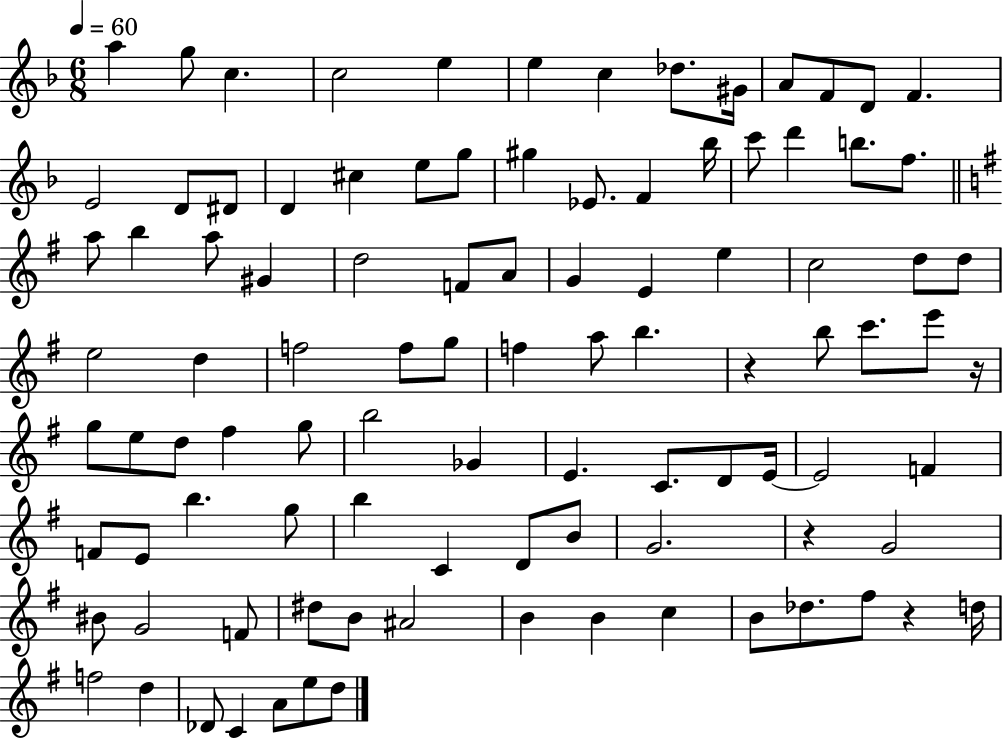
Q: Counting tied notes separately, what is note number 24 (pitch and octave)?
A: Bb5